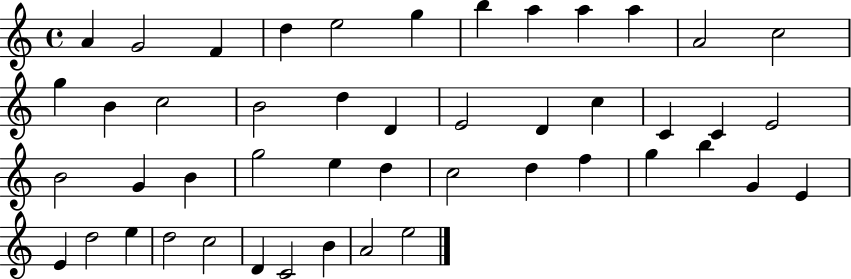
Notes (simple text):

A4/q G4/h F4/q D5/q E5/h G5/q B5/q A5/q A5/q A5/q A4/h C5/h G5/q B4/q C5/h B4/h D5/q D4/q E4/h D4/q C5/q C4/q C4/q E4/h B4/h G4/q B4/q G5/h E5/q D5/q C5/h D5/q F5/q G5/q B5/q G4/q E4/q E4/q D5/h E5/q D5/h C5/h D4/q C4/h B4/q A4/h E5/h